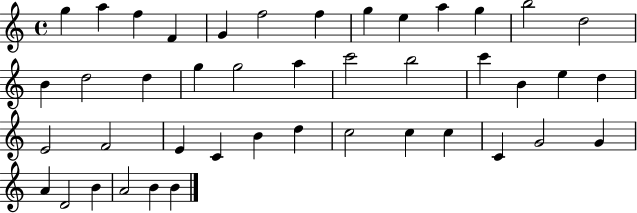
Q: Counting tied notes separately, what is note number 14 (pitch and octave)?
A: B4